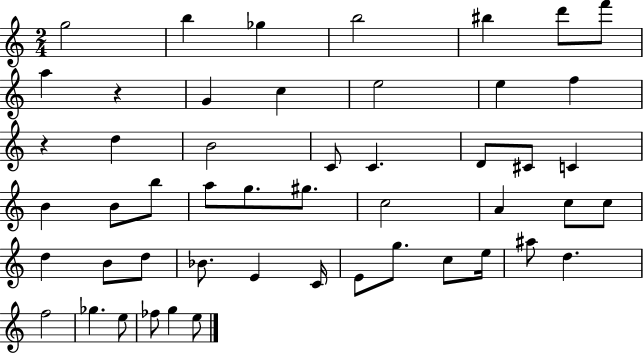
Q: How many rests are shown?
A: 2